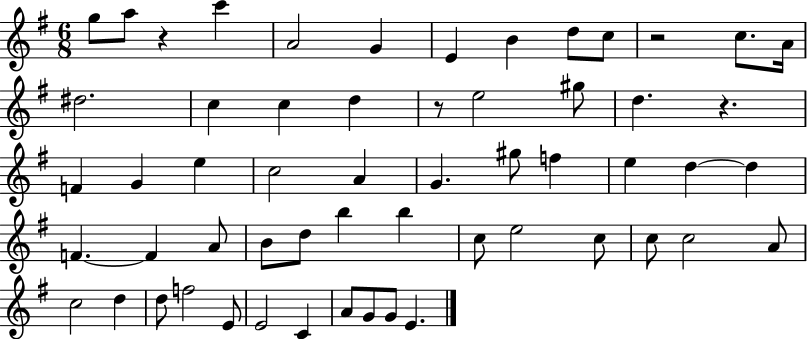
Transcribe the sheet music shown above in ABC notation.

X:1
T:
M:6/8
L:1/8
K:G
g a z2 c'2 | A4 G2 | E2 B2 d c | z4 c3/2 A/2 |
^d6 | c2 c2 d2 | z e4 ^g | d3 z3 |
=F2 G2 e2 | c4 A2 | G3 ^g =f2 | e2 d2- d2 |
=F3- =F2 A | B d b2 b2 | c e4 c | c c4 A |
c4 d2 | d =f4 E | E4 C2 | A G G E3 |]